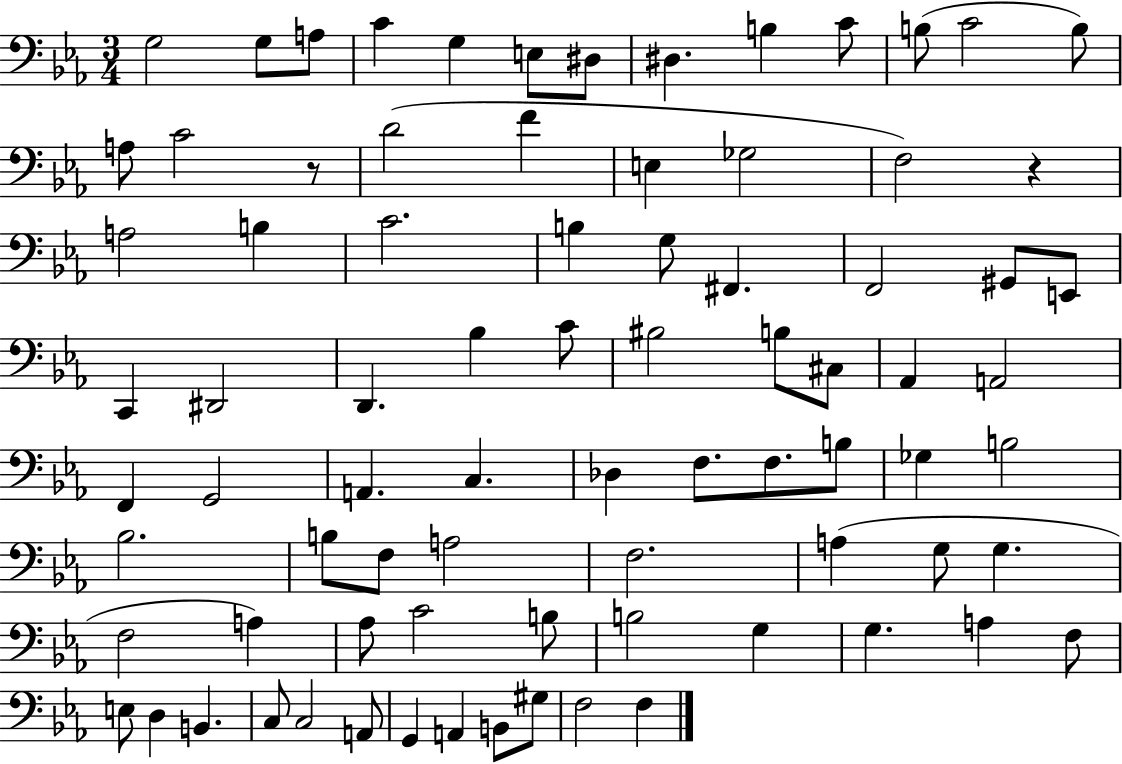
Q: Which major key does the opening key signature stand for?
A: Eb major